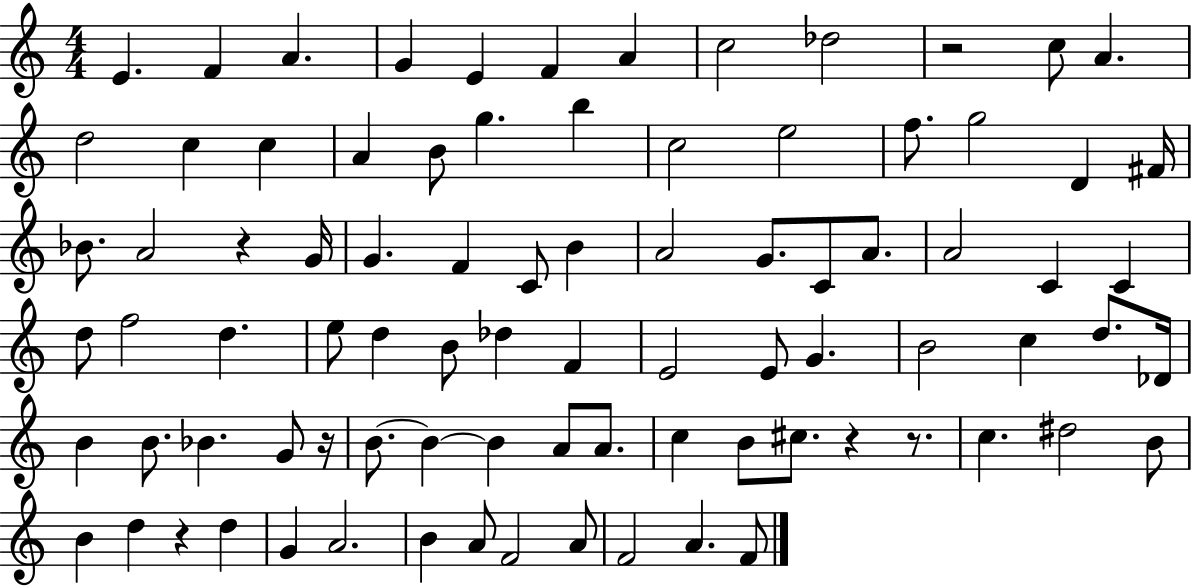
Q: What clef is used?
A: treble